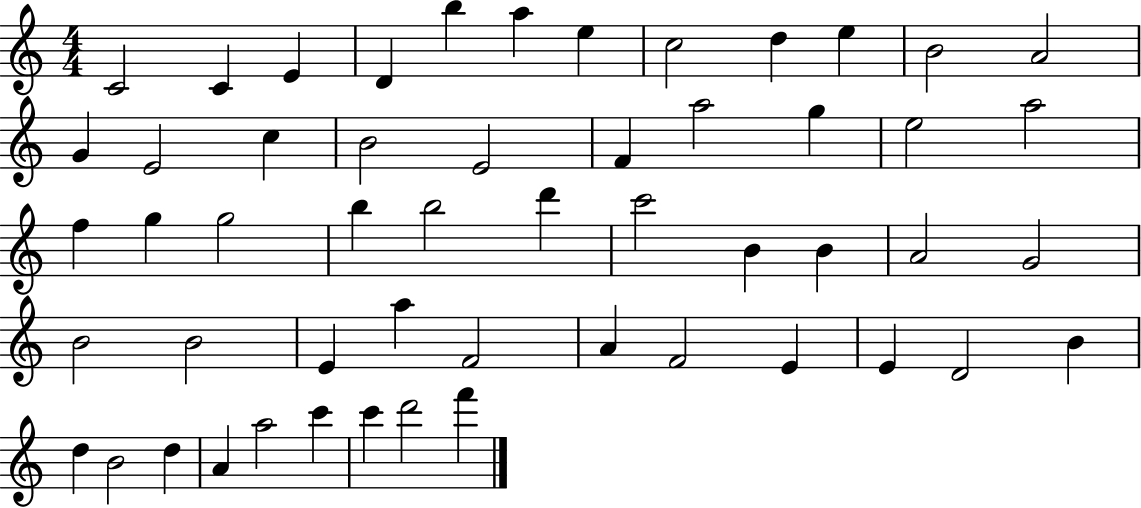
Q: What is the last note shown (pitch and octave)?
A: F6